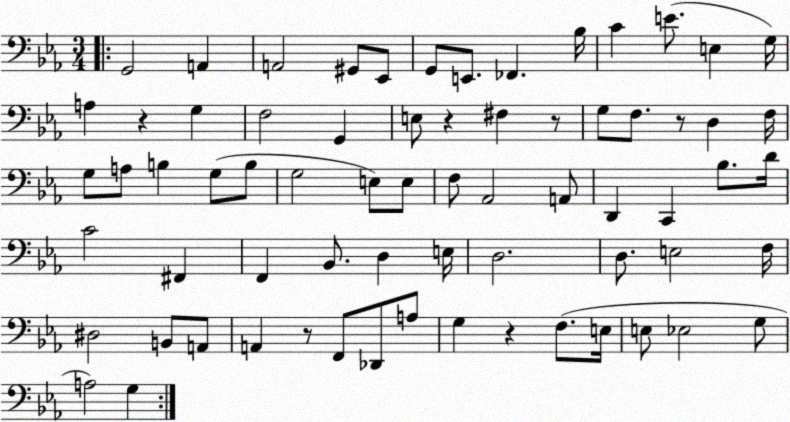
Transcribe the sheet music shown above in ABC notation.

X:1
T:
M:3/4
L:1/8
K:Eb clef=bass
|: G,,4 =A,,2 | =A,,4 ^G,, E,, | G,, =E,,3/2 _F,,3 B,/2 | C2 (=E3/2 =E,2 G,/2) |
=A,2 z2 G,2 | F,4 G,,2 | =E, z2 ^F,2 z | G, F,3/2 z D,2 F,/2 |
G, =A, =B,2 (G, =B, | G,4 =E,) =E, | F, A,,4 =A,, | D,,2 C,,2 B,3/2 D/2 |
C4 ^F,,2 | F,,2 B,,3/2 D,2 =E,/2 | D,6 | D,3/2 =E,4 F,/2 |
^D,4 =B,, =A,, | =A,,2 z F,, _D,, =A, | G,2 z2 (F,3/2 =E,/2 | =E, _E,4 G, |
=A,4) G,2 :|